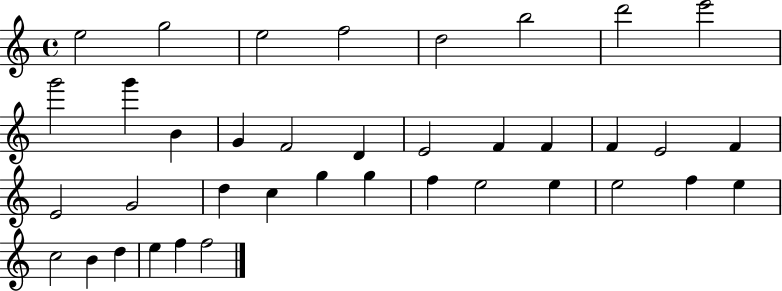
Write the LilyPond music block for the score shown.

{
  \clef treble
  \time 4/4
  \defaultTimeSignature
  \key c \major
  e''2 g''2 | e''2 f''2 | d''2 b''2 | d'''2 e'''2 | \break g'''2 g'''4 b'4 | g'4 f'2 d'4 | e'2 f'4 f'4 | f'4 e'2 f'4 | \break e'2 g'2 | d''4 c''4 g''4 g''4 | f''4 e''2 e''4 | e''2 f''4 e''4 | \break c''2 b'4 d''4 | e''4 f''4 f''2 | \bar "|."
}